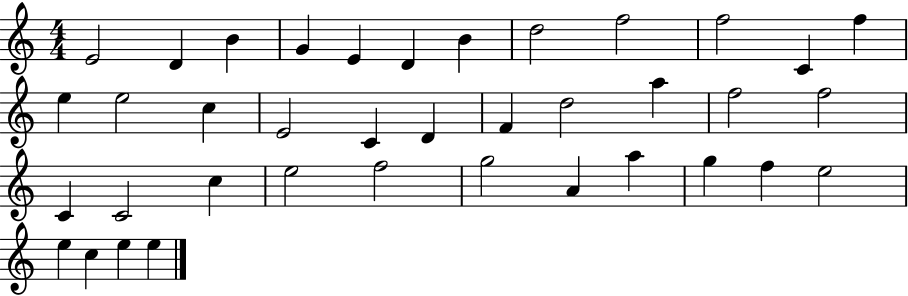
X:1
T:
M:4/4
L:1/8
K:C
E4 D2 B2 | G2 E2 D2 B2 | d4 f4 | f4 C2 f2 |
e2 e4 c2 | E4 C2 D2 | F2 d4 a2 | f4 f4 |
C2 C4 c2 | e4 f4 | g4 A2 a2 | g2 f2 e4 |
e2 c2 e2 e2 |]